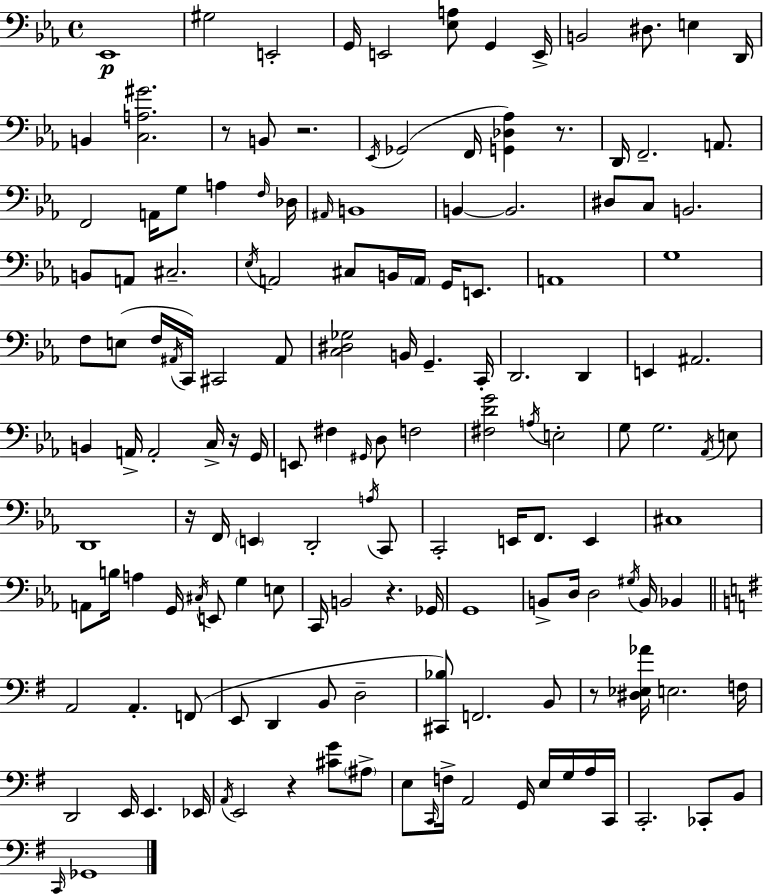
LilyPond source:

{
  \clef bass
  \time 4/4
  \defaultTimeSignature
  \key c \minor
  ees,1\p | gis2 e,2-. | g,16 e,2 <ees a>8 g,4 e,16-> | b,2 dis8. e4 d,16 | \break b,4 <c a gis'>2. | r8 b,8 r2. | \acciaccatura { ees,16 }( ges,2 f,16 <g, des aes>4) r8. | d,16 f,2.-- a,8. | \break f,2 a,16 g8 a4 \grace { f16 } des16 | \grace { ais,16 } b,1 | b,4~ b,2. | dis8 c8 b,2. | \break b,8 a,8 cis2.-- | \acciaccatura { ees16 } a,2 cis8 b,16 \parenthesize a,16 g,16 e,8. | a,1 | g1 | \break f8 e8( f16 \acciaccatura { ais,16 } c,16) cis,2 ais,8 | <c dis ges>2 b,16 g,4.-- c,16-. | d,2. d,4 | e,4 ais,2. | \break b,4 a,16-> a,2-. c16-> r16 g,16 | e,8 fis4 \grace { gis,16 } d8 f2 | <fis d' g'>2 \acciaccatura { a16 } e2-. | g8 g2. \acciaccatura { aes,16 } e8 | \break d,1 | r16 f,16 \parenthesize e,4 d,2-. \acciaccatura { a16 } c,8 | c,2-. e,16 f,8. e,4 | cis1 | \break a,8 b16 a4 g,16 \acciaccatura { cis16 } e,8 g4 e8 | c,16 b,2 r4. ges,16 | g,1 | b,8-> d16 d2 \acciaccatura { gis16 } b,16 bes,4 | \break \bar "||" \break \key g \major a,2 a,4.-. f,8( | e,8 d,4 b,8 d2-- | <cis, bes>8) f,2. b,8 | r8 <dis ees aes'>16 e2. f16 | \break d,2 e,16 e,4. ees,16 | \acciaccatura { a,16 } e,2 r4 <cis' g'>8 \parenthesize ais8-> | e8 \grace { c,16 } f16-> a,2 g,16 e16 g16 a16 c,16 | c,2.-. ces,8-. b,8 | \break \grace { c,16 } ges,1 | \bar "|."
}